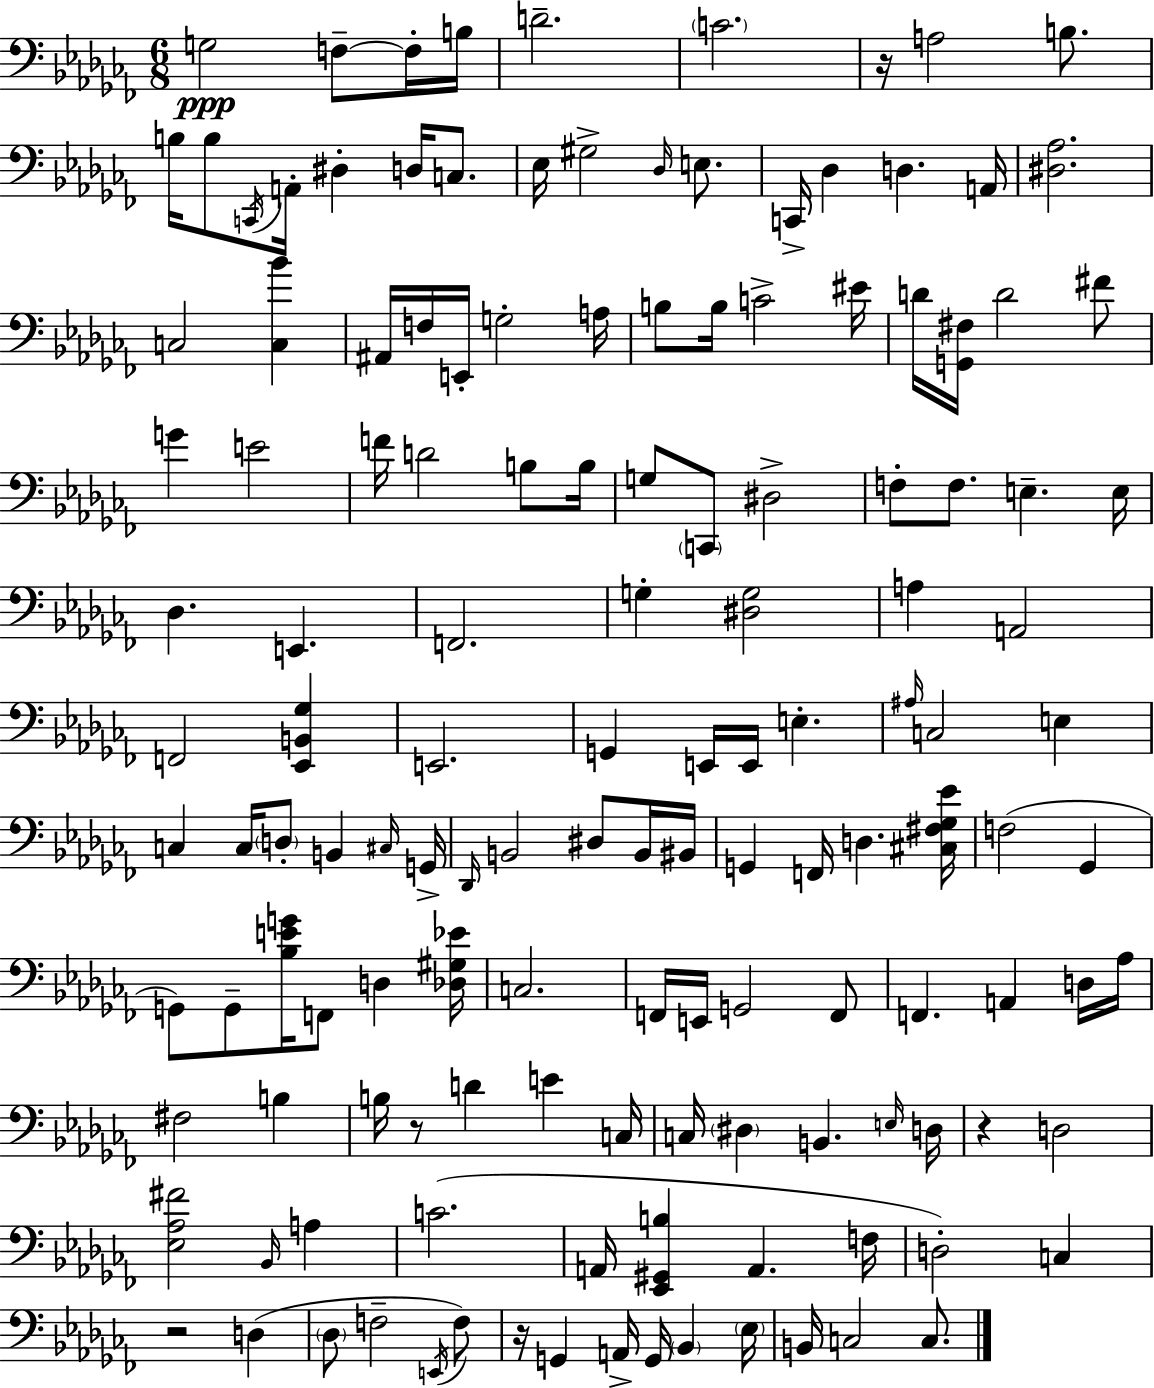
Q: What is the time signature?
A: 6/8